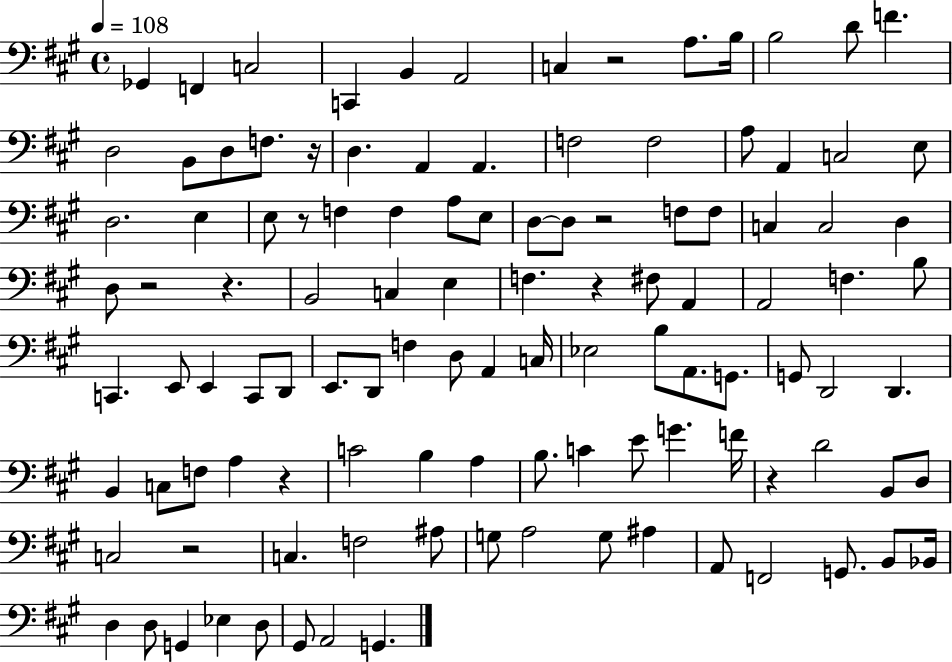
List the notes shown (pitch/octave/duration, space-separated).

Gb2/q F2/q C3/h C2/q B2/q A2/h C3/q R/h A3/e. B3/s B3/h D4/e F4/q. D3/h B2/e D3/e F3/e. R/s D3/q. A2/q A2/q. F3/h F3/h A3/e A2/q C3/h E3/e D3/h. E3/q E3/e R/e F3/q F3/q A3/e E3/e D3/e D3/e R/h F3/e F3/e C3/q C3/h D3/q D3/e R/h R/q. B2/h C3/q E3/q F3/q. R/q F#3/e A2/q A2/h F3/q. B3/e C2/q. E2/e E2/q C2/e D2/e E2/e. D2/e F3/q D3/e A2/q C3/s Eb3/h B3/e A2/e. G2/e. G2/e D2/h D2/q. B2/q C3/e F3/e A3/q R/q C4/h B3/q A3/q B3/e. C4/q E4/e G4/q. F4/s R/q D4/h B2/e D3/e C3/h R/h C3/q. F3/h A#3/e G3/e A3/h G3/e A#3/q A2/e F2/h G2/e. B2/e Bb2/s D3/q D3/e G2/q Eb3/q D3/e G#2/e A2/h G2/q.